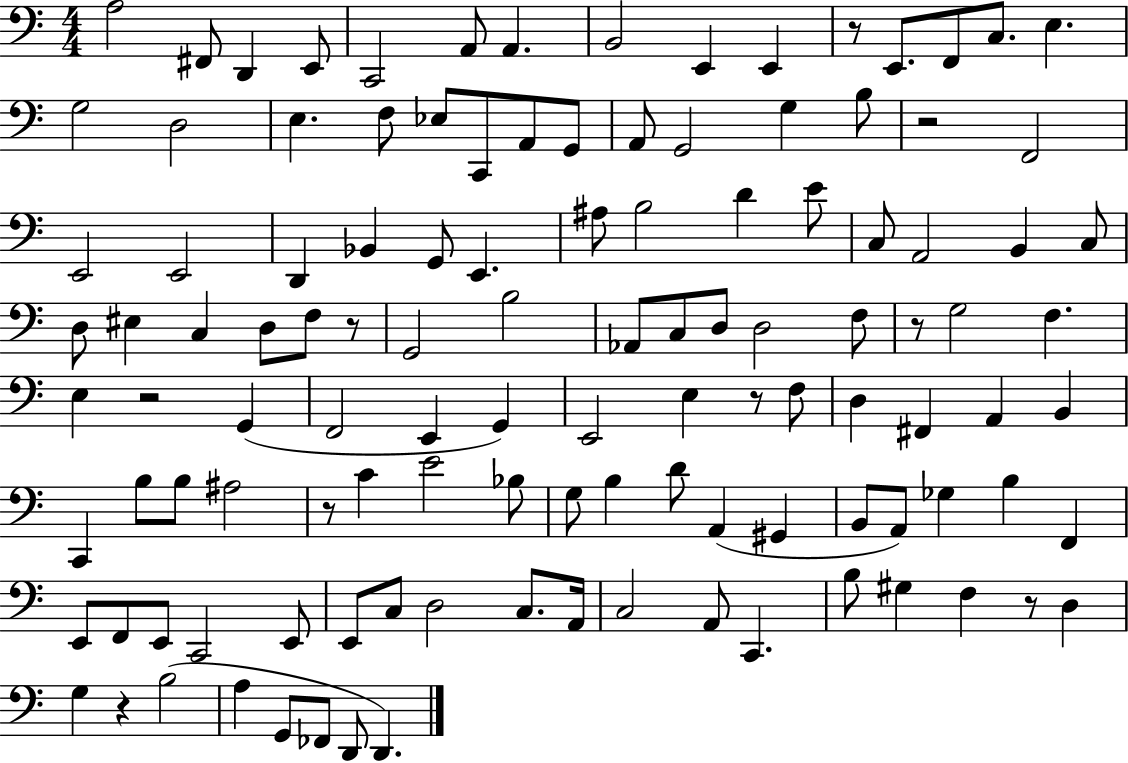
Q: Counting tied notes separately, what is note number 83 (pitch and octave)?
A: B3